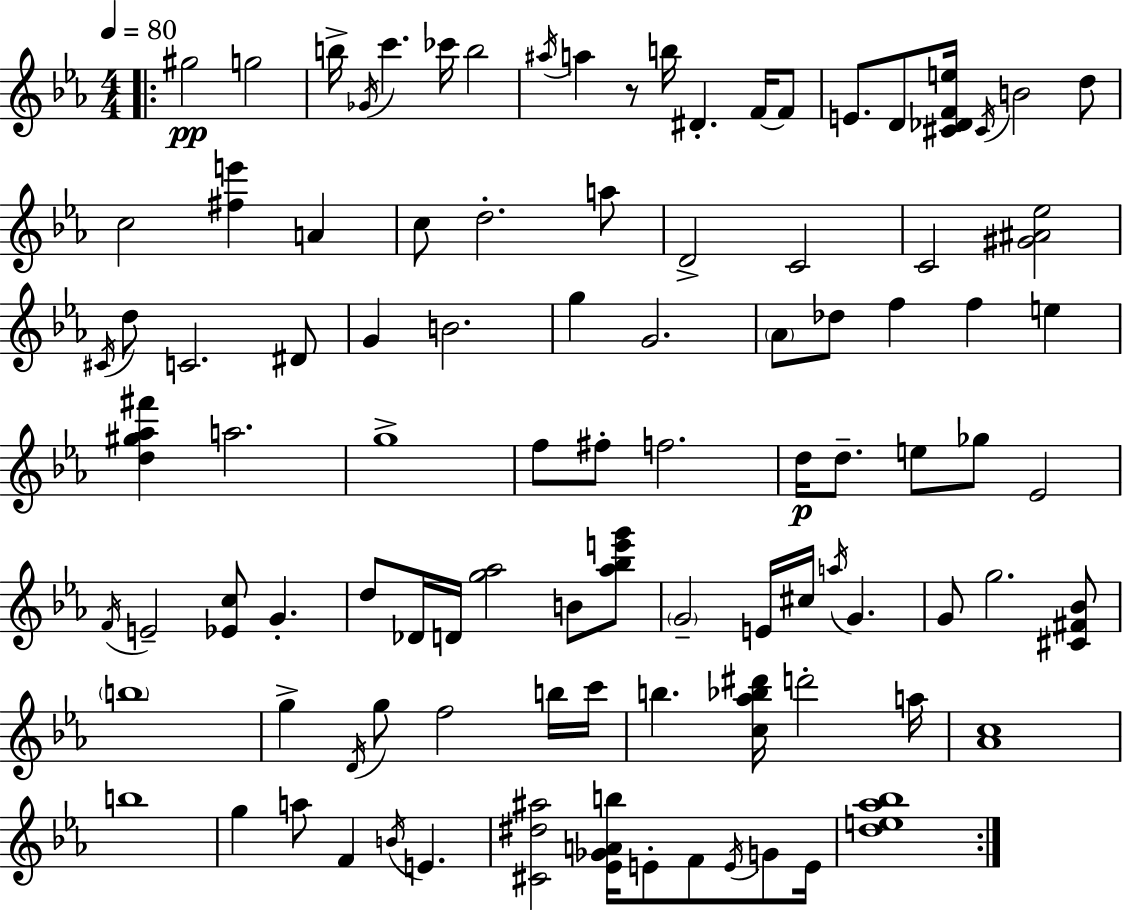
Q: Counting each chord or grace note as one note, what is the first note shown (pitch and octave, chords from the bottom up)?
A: G#5